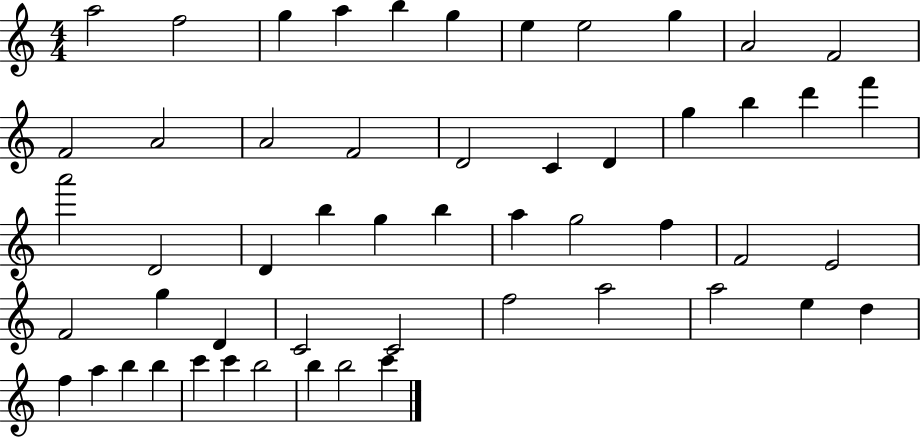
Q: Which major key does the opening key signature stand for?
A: C major